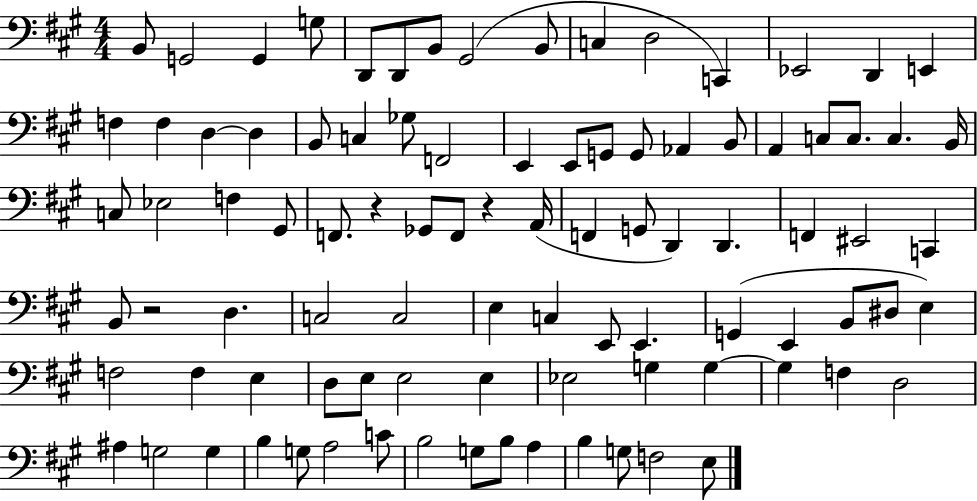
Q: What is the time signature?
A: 4/4